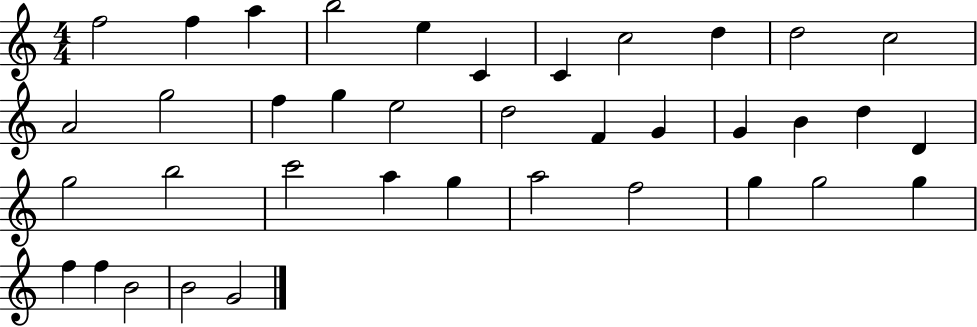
F5/h F5/q A5/q B5/h E5/q C4/q C4/q C5/h D5/q D5/h C5/h A4/h G5/h F5/q G5/q E5/h D5/h F4/q G4/q G4/q B4/q D5/q D4/q G5/h B5/h C6/h A5/q G5/q A5/h F5/h G5/q G5/h G5/q F5/q F5/q B4/h B4/h G4/h